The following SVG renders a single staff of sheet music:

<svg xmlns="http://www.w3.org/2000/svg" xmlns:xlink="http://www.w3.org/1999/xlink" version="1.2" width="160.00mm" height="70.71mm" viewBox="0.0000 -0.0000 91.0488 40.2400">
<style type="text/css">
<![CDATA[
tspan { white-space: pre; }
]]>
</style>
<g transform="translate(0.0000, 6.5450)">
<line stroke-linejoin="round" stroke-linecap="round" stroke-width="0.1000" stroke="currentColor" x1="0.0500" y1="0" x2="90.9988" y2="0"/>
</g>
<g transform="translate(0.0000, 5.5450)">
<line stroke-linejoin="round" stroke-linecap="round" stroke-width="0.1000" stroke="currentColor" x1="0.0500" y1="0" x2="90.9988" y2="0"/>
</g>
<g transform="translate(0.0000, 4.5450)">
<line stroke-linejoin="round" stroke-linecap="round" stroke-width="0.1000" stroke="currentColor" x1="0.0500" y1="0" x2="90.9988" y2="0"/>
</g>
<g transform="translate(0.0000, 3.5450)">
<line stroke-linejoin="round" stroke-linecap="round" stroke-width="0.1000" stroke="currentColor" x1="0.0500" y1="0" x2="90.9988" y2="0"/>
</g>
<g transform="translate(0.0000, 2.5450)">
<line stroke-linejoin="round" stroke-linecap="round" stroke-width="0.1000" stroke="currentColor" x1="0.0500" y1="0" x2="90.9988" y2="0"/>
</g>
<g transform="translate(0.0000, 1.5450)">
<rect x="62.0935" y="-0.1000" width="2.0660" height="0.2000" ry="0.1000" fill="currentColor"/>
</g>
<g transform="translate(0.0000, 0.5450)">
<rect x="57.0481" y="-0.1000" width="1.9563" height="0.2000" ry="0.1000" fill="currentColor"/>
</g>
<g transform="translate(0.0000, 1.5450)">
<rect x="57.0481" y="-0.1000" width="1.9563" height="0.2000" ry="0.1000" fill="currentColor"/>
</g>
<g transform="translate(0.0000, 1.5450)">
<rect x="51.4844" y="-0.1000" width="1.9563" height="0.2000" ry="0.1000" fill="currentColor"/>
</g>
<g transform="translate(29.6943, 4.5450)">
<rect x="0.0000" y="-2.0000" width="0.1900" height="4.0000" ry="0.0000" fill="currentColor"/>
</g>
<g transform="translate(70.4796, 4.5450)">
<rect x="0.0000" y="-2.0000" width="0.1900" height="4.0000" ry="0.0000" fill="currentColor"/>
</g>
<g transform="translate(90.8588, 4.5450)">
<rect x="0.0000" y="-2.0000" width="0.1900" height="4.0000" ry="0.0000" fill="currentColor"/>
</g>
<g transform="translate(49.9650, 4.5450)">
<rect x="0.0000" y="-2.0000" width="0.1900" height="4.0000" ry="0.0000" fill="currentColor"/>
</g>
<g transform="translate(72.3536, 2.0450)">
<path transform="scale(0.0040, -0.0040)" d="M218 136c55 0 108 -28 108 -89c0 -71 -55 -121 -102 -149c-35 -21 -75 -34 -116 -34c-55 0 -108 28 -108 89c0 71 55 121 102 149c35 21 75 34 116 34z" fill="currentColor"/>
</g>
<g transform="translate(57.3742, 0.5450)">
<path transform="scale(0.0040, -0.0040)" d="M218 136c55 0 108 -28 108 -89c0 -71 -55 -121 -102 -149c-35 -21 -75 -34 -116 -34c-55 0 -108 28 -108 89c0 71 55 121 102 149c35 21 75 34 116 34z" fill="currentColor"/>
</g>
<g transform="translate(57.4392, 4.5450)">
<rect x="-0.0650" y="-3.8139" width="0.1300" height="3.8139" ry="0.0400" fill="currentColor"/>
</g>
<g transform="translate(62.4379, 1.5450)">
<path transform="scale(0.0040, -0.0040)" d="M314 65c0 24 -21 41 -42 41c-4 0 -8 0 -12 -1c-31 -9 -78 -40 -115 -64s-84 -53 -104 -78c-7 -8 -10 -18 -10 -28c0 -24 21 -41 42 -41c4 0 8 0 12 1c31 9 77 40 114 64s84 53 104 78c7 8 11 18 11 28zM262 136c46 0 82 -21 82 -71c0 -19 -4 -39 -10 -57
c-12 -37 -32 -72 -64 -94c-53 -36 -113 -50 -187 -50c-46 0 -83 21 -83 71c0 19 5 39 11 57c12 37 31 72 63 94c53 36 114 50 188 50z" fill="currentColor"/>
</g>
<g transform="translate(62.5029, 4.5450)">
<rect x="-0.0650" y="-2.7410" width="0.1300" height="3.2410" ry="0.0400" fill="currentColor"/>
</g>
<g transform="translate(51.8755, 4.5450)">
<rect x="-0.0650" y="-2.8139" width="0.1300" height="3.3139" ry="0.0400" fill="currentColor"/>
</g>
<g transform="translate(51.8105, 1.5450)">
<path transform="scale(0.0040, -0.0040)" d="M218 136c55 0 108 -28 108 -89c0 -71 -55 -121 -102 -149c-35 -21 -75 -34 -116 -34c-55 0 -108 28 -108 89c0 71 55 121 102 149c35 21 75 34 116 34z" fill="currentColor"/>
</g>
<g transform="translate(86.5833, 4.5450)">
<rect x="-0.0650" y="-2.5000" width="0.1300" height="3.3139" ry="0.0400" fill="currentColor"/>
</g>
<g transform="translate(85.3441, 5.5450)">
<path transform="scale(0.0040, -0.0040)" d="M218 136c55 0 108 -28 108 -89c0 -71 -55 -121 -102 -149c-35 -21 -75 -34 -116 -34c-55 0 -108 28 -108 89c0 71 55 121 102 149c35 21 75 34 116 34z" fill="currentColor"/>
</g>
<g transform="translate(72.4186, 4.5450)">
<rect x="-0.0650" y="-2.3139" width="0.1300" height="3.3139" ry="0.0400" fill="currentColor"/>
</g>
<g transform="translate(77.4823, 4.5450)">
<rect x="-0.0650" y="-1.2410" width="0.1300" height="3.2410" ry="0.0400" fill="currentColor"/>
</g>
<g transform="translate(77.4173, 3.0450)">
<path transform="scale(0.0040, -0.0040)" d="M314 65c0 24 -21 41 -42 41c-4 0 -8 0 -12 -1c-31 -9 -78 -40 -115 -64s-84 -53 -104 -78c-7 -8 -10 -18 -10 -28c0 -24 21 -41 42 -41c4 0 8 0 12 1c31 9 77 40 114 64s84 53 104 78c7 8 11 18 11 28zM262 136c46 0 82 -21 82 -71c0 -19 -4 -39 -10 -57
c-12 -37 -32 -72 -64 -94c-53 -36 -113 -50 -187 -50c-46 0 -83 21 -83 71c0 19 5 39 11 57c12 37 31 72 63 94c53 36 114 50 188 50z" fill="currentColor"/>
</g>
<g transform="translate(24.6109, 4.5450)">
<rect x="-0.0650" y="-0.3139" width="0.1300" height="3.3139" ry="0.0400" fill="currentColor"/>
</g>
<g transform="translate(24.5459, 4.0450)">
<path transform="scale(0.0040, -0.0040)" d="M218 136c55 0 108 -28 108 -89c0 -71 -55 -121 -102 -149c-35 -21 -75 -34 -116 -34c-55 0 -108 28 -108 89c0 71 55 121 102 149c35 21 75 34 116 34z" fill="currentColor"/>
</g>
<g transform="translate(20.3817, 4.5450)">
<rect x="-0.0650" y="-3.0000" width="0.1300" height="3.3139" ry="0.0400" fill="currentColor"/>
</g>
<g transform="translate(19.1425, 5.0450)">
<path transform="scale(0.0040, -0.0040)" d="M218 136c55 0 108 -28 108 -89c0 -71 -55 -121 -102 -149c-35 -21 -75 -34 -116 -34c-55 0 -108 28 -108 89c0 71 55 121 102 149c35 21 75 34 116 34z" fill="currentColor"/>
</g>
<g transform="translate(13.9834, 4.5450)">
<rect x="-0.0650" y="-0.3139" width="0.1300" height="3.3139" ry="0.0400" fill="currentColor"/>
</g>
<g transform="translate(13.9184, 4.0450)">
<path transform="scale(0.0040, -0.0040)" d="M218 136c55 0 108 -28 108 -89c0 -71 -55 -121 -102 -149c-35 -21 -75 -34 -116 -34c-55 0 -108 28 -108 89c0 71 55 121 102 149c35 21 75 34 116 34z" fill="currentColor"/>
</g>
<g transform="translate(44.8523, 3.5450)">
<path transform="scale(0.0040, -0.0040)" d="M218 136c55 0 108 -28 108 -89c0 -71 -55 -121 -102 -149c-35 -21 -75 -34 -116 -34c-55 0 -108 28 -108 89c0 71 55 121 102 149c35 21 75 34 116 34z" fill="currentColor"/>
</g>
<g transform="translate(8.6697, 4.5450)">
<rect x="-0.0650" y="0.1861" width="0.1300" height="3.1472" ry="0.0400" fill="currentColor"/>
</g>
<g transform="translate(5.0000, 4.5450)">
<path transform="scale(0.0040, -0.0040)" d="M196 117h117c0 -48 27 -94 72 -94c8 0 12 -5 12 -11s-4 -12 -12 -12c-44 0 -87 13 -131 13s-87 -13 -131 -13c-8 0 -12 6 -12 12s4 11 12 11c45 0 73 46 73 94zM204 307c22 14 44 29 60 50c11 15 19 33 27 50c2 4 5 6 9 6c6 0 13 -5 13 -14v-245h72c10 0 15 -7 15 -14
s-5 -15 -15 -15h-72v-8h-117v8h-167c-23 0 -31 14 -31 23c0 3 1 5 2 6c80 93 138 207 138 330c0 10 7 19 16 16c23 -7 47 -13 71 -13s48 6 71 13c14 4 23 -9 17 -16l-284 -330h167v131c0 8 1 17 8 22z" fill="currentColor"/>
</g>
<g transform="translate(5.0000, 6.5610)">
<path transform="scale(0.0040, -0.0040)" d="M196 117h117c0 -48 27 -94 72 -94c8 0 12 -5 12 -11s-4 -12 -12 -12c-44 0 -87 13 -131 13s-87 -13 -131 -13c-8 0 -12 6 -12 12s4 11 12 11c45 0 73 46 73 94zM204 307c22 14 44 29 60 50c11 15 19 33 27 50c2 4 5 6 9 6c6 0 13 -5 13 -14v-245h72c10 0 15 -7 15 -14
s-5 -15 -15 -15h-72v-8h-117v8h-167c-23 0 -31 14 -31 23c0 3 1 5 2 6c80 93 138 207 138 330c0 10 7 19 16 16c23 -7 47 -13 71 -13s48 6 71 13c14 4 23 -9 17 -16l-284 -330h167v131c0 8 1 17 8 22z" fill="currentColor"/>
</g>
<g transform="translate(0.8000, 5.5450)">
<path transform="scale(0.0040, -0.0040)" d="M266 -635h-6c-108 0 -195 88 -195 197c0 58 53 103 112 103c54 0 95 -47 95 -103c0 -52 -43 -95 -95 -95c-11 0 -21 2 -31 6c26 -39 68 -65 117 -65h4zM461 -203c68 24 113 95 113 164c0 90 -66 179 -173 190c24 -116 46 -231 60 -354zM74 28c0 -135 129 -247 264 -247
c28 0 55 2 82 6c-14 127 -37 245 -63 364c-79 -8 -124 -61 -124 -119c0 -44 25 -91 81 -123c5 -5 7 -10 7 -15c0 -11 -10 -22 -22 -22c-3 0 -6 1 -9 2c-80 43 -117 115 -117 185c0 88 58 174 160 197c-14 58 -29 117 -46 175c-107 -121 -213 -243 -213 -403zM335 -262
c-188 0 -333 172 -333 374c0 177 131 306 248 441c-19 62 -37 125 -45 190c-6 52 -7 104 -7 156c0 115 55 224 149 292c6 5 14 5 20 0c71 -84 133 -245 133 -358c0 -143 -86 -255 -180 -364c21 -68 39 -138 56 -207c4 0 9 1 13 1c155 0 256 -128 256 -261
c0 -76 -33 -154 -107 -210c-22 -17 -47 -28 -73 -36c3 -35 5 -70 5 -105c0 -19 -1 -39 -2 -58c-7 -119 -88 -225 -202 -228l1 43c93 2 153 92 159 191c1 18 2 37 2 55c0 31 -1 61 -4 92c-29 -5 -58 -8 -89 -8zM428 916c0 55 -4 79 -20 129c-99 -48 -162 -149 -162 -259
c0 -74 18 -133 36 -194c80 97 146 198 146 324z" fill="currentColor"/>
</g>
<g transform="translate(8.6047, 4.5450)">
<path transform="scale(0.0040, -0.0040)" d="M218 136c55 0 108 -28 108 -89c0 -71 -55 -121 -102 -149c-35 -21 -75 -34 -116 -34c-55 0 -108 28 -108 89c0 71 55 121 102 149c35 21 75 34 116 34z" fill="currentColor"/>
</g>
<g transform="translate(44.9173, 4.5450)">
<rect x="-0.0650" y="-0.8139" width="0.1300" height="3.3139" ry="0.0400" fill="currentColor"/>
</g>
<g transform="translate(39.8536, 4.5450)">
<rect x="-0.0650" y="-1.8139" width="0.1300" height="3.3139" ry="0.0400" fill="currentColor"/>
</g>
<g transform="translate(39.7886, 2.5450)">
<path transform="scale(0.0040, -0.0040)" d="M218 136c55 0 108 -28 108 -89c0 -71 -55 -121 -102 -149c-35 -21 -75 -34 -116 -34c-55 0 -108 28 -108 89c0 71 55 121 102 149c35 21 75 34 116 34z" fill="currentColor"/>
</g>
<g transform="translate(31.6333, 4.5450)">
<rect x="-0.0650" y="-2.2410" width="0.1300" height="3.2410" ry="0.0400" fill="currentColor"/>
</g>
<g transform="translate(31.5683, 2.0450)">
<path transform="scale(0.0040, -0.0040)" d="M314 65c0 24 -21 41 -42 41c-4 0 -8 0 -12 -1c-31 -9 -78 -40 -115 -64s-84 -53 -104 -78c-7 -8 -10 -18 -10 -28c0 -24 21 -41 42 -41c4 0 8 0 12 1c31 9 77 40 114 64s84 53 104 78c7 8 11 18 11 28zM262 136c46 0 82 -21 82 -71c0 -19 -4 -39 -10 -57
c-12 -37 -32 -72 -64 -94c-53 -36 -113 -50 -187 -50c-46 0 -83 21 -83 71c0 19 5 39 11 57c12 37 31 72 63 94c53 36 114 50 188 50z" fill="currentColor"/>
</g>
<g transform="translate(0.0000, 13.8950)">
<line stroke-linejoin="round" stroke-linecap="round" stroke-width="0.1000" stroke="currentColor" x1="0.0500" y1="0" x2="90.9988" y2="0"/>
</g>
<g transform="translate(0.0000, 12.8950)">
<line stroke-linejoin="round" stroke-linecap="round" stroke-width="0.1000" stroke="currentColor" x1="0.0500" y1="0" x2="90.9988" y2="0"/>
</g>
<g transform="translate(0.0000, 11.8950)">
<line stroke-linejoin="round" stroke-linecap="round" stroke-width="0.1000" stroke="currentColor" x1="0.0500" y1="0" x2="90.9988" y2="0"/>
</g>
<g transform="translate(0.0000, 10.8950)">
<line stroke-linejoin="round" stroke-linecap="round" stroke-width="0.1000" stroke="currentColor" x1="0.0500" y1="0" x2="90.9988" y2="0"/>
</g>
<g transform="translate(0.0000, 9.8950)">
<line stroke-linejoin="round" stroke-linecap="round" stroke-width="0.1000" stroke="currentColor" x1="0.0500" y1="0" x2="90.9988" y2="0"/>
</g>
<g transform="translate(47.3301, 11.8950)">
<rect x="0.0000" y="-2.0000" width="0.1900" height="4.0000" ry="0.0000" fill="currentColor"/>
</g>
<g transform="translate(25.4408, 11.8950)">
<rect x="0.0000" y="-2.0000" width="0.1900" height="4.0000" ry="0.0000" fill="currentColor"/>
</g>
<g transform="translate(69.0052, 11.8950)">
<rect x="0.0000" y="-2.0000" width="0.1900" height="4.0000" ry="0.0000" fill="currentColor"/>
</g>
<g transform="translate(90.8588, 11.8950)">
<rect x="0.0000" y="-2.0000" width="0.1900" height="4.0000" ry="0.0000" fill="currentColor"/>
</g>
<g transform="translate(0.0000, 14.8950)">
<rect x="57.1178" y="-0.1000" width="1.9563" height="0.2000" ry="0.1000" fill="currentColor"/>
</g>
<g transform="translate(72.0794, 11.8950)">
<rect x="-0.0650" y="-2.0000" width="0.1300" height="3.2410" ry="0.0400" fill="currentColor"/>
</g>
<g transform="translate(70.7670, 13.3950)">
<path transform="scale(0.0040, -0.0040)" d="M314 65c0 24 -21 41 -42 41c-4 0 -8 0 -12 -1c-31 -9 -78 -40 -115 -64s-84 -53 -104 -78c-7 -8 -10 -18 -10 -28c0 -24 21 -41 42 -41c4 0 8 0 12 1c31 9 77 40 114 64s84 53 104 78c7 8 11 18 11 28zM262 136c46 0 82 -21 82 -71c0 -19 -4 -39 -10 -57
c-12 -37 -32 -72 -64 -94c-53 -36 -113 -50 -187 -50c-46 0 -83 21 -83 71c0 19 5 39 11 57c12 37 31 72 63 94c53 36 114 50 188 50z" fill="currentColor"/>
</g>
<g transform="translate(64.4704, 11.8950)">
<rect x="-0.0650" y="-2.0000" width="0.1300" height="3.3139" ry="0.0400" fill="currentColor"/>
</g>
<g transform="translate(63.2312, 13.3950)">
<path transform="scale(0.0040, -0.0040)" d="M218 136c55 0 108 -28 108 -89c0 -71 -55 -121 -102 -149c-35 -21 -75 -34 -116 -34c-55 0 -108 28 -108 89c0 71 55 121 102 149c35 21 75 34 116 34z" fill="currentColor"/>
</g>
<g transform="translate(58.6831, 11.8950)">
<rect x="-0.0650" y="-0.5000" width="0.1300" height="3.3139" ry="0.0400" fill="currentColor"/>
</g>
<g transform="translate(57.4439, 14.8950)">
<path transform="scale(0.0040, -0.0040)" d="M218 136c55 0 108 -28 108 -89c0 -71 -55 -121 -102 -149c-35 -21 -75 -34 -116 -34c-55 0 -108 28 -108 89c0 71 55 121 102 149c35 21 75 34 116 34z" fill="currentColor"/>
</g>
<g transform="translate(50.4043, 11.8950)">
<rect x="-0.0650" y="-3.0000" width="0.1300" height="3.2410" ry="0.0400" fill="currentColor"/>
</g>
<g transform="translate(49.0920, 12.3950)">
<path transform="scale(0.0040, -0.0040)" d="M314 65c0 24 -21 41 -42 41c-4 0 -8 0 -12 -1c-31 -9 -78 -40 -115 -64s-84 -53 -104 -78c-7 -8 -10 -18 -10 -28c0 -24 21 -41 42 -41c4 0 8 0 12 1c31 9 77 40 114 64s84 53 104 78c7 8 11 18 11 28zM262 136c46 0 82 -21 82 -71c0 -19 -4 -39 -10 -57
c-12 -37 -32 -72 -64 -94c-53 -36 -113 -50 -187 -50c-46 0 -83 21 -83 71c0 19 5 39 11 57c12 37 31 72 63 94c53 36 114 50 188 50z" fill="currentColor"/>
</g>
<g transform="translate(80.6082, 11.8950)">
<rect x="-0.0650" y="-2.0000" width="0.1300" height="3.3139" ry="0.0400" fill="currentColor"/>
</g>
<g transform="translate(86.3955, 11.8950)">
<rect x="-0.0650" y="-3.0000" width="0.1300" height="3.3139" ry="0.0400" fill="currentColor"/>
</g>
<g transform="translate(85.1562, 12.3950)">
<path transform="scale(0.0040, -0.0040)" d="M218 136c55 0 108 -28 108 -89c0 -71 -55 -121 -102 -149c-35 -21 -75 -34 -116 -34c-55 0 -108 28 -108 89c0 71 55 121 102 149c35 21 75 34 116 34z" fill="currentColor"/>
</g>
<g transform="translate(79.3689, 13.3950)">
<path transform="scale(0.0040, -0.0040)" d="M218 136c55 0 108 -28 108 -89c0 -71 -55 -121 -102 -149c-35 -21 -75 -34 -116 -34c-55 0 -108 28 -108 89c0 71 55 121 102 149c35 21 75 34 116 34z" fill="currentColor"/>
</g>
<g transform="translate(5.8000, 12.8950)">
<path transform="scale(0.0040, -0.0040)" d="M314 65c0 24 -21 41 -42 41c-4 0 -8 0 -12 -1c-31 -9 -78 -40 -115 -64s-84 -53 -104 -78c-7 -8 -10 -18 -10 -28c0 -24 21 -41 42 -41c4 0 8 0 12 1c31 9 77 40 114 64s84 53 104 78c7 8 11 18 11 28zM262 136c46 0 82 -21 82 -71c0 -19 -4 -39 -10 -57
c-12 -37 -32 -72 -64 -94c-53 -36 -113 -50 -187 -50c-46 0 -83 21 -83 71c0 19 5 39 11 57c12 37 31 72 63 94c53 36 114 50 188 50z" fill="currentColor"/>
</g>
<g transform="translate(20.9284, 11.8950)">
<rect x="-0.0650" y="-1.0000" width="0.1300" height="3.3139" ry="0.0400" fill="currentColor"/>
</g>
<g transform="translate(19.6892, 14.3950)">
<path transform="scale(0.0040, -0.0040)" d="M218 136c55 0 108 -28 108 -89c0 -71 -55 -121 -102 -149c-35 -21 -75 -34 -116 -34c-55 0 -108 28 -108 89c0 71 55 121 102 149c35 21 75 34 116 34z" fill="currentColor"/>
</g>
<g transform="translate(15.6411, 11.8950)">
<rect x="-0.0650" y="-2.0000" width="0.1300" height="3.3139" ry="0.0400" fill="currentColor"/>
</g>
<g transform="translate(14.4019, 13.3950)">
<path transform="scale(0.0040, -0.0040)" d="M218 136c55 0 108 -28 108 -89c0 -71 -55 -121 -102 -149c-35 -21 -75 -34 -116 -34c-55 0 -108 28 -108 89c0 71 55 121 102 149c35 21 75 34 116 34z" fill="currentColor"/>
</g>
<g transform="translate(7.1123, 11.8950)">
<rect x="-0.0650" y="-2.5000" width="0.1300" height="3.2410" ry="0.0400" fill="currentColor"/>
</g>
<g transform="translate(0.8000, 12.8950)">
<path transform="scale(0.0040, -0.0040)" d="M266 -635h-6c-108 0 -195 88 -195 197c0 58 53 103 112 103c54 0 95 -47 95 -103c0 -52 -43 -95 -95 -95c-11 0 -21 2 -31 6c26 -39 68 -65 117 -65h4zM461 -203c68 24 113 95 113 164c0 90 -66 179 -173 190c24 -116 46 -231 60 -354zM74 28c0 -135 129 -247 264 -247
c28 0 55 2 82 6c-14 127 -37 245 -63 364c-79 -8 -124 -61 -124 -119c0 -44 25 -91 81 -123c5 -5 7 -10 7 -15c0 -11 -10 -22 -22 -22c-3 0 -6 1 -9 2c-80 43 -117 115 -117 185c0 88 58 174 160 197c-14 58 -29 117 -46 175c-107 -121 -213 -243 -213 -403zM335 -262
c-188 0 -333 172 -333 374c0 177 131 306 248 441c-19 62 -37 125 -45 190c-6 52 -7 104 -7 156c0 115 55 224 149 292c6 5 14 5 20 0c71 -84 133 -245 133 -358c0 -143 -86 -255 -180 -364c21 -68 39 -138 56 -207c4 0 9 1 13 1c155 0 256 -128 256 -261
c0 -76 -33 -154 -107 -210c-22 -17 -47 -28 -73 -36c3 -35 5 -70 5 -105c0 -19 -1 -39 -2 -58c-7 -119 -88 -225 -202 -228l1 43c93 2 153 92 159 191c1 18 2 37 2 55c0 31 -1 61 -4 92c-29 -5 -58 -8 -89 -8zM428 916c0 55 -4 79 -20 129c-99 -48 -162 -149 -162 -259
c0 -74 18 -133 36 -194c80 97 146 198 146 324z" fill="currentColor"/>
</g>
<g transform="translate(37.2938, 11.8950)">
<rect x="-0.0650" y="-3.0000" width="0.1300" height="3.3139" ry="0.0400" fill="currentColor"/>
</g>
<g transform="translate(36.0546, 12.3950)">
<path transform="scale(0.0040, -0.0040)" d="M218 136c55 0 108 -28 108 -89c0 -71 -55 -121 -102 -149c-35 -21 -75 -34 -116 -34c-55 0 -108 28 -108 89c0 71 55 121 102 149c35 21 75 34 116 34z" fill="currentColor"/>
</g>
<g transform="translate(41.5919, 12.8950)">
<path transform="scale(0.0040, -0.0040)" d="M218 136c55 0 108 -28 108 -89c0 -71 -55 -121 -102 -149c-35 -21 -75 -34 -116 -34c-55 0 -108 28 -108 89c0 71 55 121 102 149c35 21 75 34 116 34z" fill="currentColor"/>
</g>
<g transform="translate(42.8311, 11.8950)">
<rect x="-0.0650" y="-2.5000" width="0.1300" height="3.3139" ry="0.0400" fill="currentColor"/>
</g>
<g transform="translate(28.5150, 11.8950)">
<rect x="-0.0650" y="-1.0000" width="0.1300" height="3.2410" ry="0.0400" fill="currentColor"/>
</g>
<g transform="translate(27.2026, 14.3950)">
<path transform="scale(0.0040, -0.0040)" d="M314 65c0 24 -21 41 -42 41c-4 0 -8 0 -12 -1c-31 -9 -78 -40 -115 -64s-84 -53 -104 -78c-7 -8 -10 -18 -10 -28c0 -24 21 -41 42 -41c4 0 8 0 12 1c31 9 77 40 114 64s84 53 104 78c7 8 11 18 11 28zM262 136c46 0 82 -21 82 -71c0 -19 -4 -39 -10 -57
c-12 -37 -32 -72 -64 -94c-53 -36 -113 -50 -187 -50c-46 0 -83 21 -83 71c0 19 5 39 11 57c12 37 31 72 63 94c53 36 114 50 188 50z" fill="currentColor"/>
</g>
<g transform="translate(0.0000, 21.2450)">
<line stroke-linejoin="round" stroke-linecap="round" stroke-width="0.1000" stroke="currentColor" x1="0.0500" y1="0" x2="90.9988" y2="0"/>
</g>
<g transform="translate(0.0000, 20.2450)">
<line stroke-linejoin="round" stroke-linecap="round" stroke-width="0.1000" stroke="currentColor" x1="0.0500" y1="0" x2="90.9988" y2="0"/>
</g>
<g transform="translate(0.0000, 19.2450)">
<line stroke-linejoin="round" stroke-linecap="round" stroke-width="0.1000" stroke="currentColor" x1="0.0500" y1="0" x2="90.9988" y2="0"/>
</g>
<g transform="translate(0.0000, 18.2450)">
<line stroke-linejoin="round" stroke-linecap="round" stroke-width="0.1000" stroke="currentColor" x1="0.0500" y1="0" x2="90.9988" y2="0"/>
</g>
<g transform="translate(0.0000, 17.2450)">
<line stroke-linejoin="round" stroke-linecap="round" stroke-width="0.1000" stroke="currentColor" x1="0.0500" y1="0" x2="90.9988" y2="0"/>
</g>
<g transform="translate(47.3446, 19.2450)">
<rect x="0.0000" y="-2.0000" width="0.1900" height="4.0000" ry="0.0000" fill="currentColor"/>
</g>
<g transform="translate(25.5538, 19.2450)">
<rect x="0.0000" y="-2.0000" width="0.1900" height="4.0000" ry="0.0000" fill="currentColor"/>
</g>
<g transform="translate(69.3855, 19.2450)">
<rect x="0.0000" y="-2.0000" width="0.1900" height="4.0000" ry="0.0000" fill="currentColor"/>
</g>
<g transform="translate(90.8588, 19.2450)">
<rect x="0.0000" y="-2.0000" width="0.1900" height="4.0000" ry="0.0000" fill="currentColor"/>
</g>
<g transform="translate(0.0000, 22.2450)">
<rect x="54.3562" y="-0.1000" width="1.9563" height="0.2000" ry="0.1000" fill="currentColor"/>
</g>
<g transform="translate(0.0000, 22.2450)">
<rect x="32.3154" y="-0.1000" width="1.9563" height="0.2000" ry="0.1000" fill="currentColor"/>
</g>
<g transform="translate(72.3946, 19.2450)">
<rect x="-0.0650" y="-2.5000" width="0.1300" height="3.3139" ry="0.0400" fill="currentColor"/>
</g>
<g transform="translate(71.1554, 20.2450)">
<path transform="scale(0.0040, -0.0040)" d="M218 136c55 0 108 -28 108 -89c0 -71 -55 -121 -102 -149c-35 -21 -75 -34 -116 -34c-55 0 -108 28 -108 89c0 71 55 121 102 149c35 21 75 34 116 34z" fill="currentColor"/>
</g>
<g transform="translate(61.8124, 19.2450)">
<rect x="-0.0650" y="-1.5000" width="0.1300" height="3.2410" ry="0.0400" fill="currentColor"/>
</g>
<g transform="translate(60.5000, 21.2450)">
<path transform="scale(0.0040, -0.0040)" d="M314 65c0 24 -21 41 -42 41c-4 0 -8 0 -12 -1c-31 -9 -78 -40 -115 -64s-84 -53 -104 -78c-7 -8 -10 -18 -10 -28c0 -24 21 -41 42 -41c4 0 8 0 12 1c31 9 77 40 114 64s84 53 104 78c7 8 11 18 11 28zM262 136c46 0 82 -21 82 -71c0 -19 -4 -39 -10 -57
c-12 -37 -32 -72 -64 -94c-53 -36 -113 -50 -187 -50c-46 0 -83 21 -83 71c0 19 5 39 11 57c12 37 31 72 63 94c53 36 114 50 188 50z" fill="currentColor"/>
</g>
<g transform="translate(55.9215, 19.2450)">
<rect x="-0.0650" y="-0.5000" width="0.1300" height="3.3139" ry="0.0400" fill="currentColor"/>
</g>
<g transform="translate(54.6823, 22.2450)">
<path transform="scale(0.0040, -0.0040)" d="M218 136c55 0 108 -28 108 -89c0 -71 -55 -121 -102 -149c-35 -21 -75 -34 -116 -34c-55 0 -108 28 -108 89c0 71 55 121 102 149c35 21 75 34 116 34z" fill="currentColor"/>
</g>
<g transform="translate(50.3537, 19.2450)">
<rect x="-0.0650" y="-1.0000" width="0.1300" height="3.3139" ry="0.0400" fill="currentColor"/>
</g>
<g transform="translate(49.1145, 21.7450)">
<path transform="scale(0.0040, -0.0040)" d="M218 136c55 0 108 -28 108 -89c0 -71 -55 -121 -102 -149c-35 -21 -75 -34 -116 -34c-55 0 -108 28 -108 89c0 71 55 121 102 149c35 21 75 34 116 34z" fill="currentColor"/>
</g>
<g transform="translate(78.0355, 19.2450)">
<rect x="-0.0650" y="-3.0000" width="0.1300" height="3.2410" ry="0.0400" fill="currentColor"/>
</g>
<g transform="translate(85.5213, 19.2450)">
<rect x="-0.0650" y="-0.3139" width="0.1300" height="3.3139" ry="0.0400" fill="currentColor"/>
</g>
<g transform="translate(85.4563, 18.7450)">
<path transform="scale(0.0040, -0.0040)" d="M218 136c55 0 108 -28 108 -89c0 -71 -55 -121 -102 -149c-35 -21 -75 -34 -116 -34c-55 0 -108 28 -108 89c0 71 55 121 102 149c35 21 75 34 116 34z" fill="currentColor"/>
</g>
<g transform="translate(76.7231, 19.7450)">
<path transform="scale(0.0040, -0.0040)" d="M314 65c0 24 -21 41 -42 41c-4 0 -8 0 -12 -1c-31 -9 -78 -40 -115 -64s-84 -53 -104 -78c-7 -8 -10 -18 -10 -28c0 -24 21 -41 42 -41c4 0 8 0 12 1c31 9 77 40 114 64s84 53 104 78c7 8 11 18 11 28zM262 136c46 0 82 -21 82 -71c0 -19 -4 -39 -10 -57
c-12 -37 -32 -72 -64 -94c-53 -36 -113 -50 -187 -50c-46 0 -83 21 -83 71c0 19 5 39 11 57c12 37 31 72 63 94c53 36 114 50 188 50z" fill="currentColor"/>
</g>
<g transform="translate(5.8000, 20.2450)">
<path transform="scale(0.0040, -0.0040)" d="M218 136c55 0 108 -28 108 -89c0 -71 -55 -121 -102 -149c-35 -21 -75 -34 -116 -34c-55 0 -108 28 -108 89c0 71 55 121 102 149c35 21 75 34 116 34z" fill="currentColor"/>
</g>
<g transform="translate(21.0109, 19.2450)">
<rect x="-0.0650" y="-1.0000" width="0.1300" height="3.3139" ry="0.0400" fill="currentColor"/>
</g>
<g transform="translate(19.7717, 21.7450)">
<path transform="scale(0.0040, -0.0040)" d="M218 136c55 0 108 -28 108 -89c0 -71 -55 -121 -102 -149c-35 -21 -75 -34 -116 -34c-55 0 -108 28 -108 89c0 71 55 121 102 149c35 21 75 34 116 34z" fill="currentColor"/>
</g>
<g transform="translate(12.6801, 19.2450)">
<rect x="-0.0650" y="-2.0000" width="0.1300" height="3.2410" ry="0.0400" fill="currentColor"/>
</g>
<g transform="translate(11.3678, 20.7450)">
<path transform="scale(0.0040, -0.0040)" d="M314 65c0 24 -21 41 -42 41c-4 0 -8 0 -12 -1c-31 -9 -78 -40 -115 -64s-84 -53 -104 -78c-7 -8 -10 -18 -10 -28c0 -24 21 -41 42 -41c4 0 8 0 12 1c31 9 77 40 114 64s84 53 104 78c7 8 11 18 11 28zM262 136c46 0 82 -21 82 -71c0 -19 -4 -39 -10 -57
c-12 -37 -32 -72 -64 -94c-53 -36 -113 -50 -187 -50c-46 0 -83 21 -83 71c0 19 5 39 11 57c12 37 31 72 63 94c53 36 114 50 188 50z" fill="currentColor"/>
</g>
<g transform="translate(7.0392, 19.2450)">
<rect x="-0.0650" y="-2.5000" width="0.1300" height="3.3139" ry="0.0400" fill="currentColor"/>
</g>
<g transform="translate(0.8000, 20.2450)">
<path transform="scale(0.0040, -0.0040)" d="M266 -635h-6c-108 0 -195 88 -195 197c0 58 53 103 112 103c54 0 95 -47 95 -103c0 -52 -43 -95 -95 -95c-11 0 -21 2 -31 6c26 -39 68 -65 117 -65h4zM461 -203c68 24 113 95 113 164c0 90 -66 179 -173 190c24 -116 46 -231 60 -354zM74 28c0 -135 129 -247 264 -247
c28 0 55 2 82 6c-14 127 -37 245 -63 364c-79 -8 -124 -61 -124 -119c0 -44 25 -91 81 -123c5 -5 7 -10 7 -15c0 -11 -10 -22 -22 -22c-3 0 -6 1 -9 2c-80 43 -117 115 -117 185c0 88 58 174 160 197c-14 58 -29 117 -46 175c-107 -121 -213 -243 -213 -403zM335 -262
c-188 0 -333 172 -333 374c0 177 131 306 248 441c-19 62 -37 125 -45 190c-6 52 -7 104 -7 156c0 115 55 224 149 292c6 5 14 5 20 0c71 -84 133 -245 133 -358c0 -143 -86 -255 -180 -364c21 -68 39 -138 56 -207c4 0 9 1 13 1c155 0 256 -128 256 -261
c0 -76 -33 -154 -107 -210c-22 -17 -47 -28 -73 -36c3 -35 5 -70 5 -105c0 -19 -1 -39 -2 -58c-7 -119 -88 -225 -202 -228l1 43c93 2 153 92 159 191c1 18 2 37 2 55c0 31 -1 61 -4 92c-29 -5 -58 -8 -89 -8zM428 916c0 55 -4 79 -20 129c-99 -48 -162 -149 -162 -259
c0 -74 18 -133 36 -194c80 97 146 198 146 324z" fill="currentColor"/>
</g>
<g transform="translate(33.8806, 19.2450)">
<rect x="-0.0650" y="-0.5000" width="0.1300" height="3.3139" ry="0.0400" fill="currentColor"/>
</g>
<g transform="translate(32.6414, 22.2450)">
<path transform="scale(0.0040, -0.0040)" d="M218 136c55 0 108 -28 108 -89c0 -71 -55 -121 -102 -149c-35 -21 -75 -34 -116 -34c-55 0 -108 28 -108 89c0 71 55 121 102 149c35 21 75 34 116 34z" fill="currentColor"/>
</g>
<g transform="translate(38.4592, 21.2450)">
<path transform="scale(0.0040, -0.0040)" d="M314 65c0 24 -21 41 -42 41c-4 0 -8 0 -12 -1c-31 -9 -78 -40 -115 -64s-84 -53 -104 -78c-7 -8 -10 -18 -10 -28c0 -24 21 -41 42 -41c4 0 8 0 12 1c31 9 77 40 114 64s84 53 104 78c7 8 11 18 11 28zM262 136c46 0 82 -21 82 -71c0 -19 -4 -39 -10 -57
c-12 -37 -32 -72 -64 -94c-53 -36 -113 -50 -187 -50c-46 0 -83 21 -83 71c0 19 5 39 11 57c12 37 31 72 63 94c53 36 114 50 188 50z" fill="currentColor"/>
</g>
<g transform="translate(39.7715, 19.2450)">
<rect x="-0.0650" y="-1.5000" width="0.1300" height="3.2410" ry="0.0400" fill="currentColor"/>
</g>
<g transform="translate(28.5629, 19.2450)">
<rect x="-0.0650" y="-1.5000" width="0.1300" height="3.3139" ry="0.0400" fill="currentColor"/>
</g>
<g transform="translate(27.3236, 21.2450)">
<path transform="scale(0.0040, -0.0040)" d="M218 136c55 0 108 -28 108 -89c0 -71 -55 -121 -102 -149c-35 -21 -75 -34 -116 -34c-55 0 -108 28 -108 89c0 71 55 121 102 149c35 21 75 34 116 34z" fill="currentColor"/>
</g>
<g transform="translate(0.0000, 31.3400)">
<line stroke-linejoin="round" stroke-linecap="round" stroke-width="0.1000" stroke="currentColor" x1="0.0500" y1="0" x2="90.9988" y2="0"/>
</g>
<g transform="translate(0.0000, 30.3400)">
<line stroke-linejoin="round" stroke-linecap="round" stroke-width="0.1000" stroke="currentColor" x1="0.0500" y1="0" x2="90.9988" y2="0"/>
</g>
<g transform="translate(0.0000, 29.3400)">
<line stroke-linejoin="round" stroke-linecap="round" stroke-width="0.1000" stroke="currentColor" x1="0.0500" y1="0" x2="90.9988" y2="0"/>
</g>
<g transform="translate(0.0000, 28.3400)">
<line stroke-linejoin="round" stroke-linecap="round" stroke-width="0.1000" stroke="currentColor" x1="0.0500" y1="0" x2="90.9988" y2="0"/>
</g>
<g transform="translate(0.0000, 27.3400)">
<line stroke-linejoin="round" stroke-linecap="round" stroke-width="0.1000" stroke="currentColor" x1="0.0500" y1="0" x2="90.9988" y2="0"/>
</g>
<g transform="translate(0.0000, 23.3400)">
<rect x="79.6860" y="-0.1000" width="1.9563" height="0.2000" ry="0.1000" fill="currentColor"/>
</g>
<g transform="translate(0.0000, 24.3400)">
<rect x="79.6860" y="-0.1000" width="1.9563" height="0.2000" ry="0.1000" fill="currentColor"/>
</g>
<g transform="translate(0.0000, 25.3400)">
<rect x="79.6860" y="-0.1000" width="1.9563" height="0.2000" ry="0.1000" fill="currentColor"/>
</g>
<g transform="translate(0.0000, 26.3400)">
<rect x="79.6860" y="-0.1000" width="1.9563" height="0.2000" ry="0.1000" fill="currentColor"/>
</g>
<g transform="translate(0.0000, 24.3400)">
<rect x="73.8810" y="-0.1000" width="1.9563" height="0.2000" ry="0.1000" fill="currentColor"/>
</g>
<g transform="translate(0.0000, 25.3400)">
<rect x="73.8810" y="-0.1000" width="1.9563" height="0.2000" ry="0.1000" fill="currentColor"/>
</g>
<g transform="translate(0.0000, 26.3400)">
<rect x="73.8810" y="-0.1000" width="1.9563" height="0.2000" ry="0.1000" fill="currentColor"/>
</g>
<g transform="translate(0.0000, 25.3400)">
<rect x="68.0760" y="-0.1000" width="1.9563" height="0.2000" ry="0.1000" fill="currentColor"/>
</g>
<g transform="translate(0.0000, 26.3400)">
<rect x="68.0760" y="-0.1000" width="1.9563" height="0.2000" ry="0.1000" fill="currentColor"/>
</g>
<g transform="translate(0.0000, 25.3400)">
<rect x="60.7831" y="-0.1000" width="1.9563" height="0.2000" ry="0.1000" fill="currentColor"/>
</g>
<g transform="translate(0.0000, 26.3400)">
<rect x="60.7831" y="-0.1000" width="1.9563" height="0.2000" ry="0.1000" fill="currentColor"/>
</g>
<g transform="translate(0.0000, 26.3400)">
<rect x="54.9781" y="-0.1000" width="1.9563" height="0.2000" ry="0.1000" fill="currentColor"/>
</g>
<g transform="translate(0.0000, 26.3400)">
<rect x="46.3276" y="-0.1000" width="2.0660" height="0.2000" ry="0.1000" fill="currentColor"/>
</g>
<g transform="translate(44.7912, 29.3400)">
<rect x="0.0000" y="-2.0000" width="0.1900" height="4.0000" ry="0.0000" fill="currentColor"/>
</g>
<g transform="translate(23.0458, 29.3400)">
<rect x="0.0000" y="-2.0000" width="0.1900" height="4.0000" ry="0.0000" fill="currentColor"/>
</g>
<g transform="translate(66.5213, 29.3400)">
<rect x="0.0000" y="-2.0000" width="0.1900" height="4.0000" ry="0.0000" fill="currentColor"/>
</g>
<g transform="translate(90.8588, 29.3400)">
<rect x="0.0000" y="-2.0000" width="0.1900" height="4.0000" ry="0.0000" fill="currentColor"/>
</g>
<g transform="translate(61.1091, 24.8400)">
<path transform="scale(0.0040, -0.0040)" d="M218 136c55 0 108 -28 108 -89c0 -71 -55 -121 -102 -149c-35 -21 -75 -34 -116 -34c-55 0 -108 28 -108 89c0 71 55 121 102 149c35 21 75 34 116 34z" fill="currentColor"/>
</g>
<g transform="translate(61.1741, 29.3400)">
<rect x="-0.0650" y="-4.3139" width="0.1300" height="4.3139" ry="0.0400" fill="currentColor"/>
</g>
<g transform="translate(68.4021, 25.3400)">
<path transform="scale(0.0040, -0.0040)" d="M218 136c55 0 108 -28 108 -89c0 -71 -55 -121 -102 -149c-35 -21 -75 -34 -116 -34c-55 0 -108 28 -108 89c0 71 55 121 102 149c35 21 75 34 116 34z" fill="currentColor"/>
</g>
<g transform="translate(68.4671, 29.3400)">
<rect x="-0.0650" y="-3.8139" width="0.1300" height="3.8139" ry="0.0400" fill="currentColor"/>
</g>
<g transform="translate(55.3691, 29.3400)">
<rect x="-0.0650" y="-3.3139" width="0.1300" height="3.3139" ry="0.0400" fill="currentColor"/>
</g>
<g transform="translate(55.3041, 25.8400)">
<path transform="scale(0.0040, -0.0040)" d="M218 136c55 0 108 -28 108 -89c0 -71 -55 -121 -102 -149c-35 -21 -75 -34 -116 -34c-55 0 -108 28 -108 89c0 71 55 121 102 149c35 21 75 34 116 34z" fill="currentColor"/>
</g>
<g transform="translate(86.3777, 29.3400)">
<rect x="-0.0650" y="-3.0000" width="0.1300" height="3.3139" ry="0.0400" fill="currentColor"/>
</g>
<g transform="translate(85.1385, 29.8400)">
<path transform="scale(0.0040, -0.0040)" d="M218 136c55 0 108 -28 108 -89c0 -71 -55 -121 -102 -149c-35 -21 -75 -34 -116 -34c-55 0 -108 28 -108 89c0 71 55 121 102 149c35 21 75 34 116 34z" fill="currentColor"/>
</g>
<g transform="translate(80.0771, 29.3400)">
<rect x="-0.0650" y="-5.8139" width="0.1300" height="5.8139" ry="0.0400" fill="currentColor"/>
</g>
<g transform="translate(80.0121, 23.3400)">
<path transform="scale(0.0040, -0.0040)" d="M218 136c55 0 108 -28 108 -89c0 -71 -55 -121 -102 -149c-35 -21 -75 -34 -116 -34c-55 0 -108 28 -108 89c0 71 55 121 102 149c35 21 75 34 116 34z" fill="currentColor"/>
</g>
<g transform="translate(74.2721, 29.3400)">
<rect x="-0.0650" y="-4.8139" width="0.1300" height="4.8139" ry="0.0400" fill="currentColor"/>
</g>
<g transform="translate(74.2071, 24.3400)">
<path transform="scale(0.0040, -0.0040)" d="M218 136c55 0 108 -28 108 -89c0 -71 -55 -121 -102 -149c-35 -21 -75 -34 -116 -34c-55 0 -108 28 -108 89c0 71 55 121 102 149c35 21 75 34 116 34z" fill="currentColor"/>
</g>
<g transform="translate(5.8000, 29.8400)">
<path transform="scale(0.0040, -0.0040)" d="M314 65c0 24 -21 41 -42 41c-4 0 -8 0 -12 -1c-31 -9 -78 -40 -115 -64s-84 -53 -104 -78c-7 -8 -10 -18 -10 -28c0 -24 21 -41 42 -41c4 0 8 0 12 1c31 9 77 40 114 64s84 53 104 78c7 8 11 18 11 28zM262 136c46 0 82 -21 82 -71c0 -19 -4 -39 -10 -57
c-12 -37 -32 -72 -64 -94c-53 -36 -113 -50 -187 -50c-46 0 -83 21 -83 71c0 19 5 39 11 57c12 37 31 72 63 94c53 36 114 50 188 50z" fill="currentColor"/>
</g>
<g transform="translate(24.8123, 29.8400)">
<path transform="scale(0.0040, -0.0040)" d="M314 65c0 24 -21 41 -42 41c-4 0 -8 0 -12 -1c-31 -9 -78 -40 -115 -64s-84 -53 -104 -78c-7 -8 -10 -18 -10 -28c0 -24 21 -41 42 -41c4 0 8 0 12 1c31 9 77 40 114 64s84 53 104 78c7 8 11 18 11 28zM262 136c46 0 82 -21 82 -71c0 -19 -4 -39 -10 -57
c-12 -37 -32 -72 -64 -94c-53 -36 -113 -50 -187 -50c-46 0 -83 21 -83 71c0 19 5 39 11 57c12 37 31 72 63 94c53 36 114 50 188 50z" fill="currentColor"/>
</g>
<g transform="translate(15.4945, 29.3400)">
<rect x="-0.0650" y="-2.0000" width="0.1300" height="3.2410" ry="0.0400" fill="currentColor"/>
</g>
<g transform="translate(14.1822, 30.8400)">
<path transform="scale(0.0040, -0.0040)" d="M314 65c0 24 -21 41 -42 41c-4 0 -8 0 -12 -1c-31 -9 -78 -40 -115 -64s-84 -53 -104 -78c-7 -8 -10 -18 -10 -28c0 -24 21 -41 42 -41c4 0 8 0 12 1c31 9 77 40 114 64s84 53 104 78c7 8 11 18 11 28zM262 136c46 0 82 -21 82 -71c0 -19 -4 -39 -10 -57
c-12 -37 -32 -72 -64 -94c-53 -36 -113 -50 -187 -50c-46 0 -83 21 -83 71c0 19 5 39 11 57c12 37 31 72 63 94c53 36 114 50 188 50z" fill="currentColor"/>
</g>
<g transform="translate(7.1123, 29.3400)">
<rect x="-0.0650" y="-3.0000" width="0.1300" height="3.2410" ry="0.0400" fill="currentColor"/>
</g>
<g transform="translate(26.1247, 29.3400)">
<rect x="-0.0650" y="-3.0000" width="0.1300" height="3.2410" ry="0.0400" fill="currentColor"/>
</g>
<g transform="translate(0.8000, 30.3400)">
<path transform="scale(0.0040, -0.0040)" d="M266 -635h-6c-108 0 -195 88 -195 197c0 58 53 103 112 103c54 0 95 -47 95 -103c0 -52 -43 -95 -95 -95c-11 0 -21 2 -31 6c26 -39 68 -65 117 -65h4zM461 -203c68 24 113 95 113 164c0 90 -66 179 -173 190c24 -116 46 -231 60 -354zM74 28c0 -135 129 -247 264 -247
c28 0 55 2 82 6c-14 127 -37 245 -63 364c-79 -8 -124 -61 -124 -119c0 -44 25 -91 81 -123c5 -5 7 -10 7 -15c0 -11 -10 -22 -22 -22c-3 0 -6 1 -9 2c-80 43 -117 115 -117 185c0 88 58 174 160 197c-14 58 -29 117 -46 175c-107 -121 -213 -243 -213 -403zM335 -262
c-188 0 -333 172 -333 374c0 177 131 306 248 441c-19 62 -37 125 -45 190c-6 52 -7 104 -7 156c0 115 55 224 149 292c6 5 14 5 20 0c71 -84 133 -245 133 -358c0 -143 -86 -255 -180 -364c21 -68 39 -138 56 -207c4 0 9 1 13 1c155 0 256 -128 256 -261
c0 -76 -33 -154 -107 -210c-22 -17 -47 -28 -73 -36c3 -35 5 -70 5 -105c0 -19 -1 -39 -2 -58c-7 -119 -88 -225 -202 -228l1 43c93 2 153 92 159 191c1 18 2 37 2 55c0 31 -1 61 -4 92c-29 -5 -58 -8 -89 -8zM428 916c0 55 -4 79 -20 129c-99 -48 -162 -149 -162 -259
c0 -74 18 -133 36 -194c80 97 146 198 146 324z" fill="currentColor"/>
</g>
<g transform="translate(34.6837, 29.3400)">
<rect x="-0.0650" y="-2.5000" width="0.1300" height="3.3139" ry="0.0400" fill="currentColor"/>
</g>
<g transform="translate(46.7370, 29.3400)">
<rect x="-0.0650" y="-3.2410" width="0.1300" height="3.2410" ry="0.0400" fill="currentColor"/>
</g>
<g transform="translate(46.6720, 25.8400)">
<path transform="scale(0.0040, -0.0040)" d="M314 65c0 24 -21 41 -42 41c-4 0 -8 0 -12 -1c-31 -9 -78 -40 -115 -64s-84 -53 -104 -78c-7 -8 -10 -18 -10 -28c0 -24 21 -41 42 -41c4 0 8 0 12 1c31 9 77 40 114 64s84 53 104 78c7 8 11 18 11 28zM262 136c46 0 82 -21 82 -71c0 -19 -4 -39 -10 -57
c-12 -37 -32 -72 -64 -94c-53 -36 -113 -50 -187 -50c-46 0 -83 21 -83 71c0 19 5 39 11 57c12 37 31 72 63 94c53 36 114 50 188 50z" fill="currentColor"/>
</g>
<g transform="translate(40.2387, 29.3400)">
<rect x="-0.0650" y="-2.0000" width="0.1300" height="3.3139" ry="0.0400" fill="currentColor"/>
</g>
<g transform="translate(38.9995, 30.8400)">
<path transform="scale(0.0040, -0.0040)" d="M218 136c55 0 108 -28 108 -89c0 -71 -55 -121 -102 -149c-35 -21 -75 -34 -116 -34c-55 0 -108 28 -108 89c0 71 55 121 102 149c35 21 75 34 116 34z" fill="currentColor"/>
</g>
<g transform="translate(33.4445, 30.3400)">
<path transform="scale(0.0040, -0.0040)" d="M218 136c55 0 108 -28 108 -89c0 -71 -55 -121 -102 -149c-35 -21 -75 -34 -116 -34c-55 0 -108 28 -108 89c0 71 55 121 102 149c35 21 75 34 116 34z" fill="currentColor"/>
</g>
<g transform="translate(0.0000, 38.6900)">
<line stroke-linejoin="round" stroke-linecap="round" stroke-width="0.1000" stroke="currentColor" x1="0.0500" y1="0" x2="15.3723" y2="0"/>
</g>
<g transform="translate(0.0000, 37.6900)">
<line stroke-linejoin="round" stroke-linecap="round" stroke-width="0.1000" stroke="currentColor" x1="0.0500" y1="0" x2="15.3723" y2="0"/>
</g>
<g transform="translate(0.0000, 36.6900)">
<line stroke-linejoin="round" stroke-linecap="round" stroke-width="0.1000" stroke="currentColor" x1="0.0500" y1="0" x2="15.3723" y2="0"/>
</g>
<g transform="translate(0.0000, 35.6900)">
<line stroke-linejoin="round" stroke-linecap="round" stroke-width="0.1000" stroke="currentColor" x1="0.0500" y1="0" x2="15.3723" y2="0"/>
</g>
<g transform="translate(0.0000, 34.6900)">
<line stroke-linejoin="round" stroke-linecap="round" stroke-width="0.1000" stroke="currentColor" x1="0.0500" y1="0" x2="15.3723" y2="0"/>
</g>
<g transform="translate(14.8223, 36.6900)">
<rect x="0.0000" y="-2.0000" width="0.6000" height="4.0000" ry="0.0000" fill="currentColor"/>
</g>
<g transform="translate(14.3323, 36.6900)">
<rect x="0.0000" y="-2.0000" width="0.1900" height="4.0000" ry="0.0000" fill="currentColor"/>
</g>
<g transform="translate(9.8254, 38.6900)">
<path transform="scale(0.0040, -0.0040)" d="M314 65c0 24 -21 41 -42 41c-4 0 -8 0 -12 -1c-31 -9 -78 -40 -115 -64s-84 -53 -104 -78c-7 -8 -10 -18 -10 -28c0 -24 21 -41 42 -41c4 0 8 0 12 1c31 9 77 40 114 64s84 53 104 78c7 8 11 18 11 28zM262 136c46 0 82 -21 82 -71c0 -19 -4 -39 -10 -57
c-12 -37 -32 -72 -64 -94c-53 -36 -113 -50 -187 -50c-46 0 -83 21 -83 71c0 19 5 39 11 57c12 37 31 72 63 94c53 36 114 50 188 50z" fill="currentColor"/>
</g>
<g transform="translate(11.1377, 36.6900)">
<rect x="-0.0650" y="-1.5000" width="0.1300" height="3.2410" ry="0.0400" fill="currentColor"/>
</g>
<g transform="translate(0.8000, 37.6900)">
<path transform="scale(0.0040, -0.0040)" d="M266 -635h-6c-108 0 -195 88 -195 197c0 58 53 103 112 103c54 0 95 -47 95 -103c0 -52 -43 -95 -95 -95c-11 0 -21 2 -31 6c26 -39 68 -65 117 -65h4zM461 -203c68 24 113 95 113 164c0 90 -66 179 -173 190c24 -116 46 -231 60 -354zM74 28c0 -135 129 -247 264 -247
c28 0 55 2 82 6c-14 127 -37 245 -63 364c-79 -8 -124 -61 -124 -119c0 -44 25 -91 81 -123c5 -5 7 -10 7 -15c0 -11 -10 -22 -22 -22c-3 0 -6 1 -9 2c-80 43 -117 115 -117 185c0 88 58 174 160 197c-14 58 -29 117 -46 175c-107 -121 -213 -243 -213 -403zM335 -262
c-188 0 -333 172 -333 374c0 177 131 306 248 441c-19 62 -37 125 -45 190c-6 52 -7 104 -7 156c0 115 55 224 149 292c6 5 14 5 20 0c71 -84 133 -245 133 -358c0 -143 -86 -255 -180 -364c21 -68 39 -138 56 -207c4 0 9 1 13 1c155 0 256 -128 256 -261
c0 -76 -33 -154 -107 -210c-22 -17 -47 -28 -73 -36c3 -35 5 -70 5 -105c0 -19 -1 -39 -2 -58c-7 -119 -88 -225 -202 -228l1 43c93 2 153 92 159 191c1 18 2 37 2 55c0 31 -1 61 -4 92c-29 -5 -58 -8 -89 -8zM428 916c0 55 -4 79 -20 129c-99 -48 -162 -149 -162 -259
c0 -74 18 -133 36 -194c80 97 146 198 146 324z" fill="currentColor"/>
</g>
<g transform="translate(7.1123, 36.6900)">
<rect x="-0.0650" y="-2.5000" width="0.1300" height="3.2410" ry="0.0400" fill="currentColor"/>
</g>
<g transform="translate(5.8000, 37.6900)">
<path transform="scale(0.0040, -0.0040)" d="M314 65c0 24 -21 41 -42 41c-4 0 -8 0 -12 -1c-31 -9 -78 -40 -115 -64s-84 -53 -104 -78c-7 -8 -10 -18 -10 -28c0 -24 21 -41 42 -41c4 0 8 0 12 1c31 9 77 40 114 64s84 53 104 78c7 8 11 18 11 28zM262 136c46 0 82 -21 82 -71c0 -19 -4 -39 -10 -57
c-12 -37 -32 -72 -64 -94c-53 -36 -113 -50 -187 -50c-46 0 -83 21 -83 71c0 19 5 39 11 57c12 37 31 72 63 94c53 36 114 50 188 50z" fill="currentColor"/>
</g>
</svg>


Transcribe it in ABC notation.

X:1
T:
M:4/4
L:1/8
K:C
B2 c2 A2 c2 | g4 f2 d2 | a2 c'2 a4 | g2 e4 G2 |
G4 F2 D2 | D4 A2 G2 | A4 C2 F2 | F4 F2 A2 |
G2 F4 D2 | E2 C2 E4 | D2 C2 E4 | G2 A4 c2 |
A4 F4 | A4 G2 F2 | b4 b2 d'2 | c'2 e'2 g'2 A2 |
G4 E4 |]